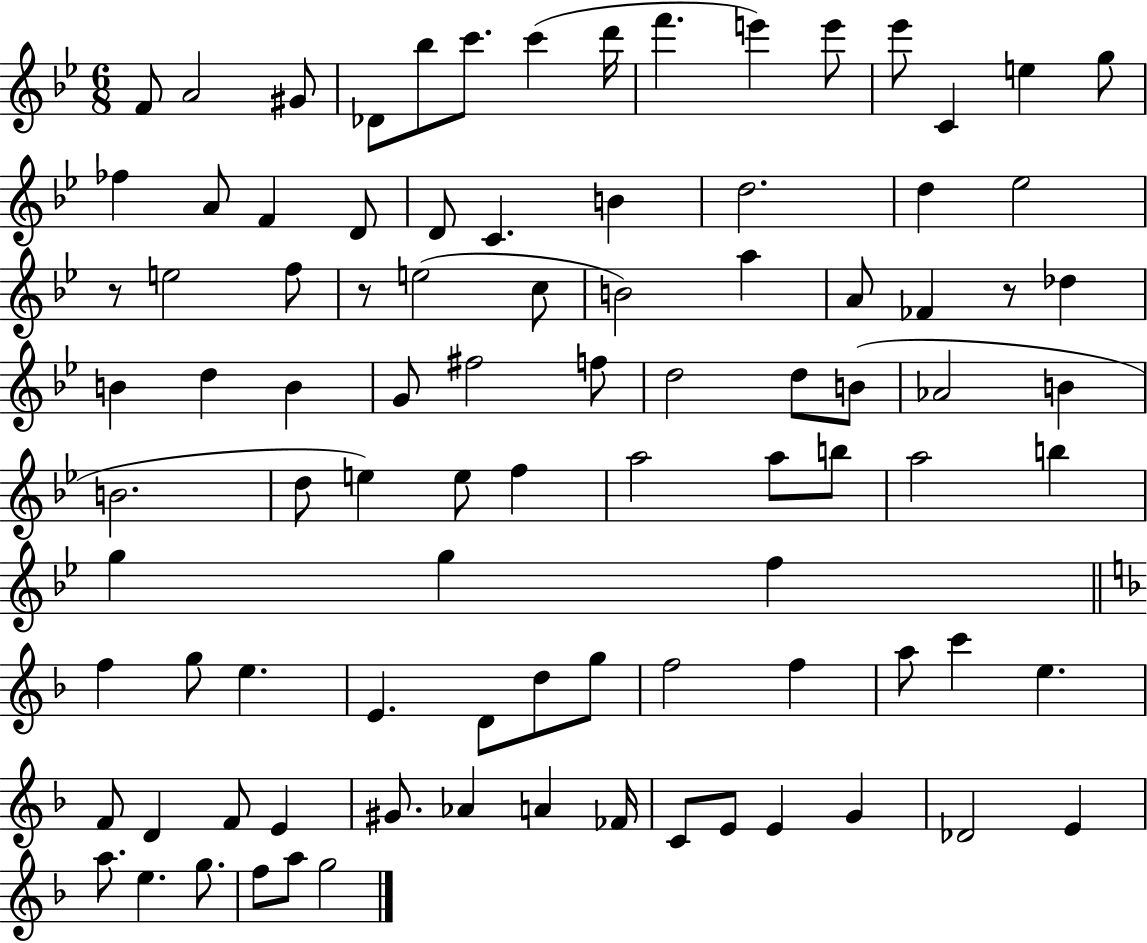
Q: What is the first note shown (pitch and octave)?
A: F4